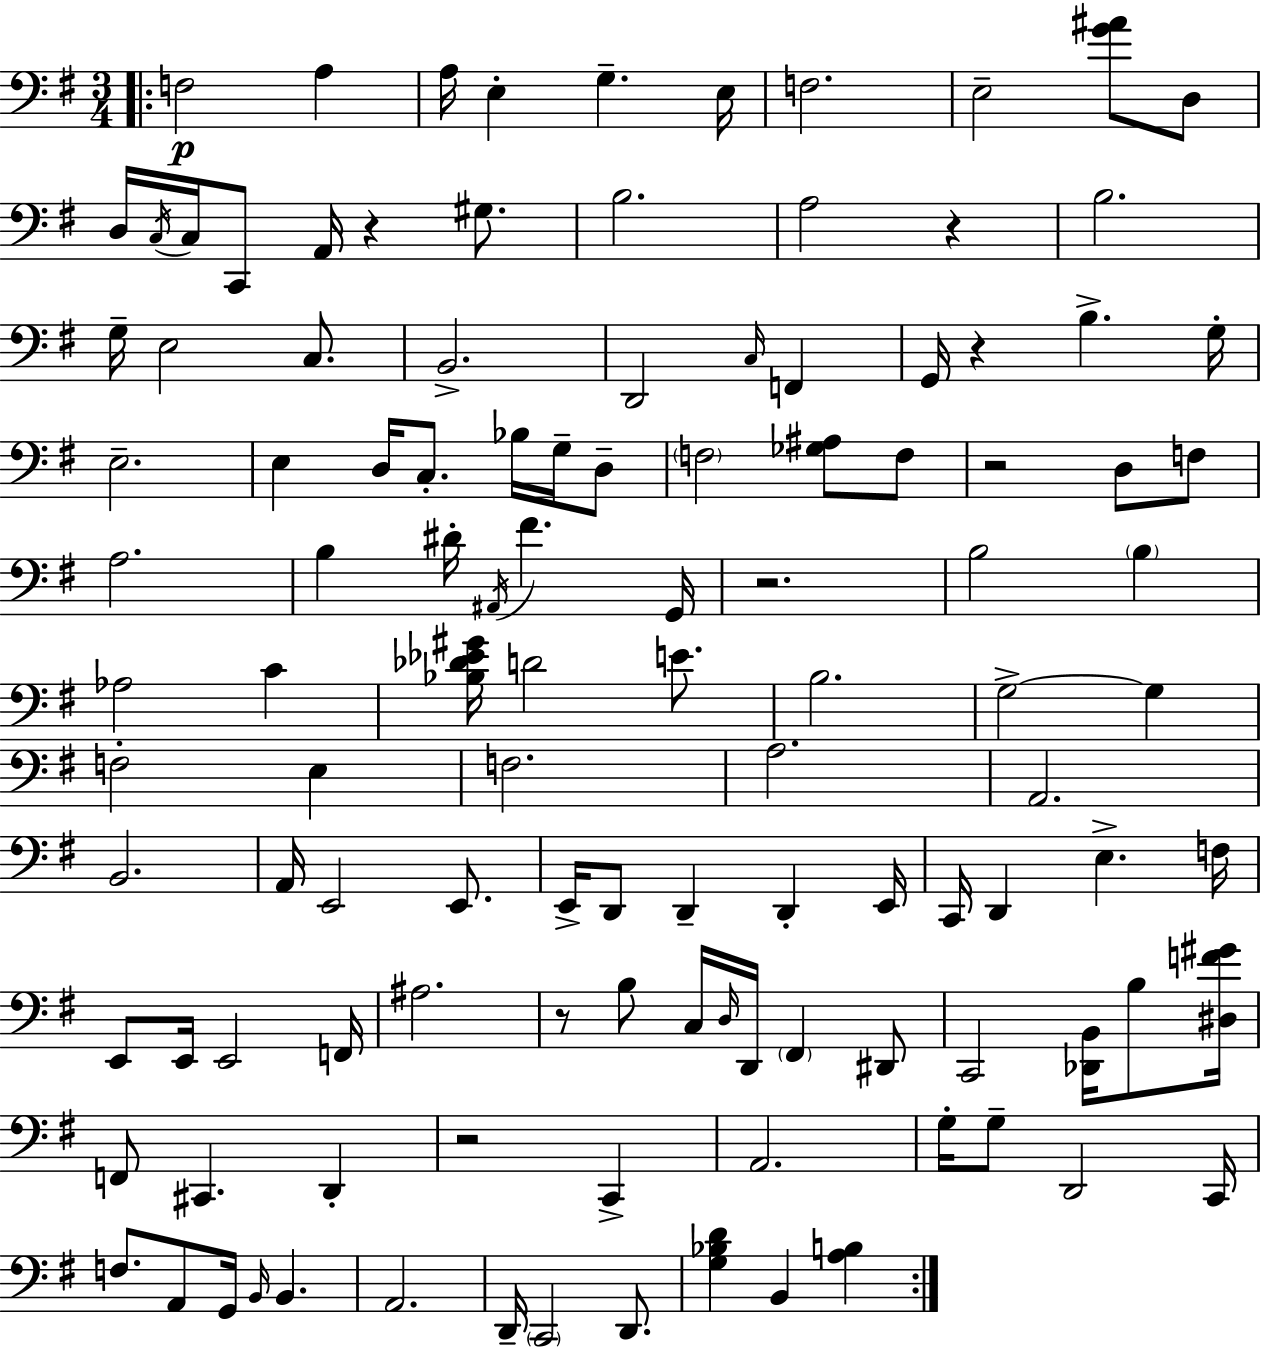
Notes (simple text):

F3/h A3/q A3/s E3/q G3/q. E3/s F3/h. E3/h [G4,A#4]/e D3/e D3/s {C3/s} C3/s C2/e A2/s R/q G#3/e. B3/h. A3/h R/q B3/h. G3/s E3/h C3/e. B2/h. D2/h {C3/s} F2/q G2/s R/q B3/q. G3/s E3/h. E3/q D3/s C3/e. Bb3/s G3/s D3/e F3/h [Gb3,A#3]/e F3/e R/h D3/e F3/e A3/h. B3/q D#4/s {A#2/s} F#4/q. G2/s R/h. B3/h B3/q Ab3/h C4/q [Bb3,Db4,Eb4,G#4]/s D4/h E4/e. B3/h. G3/h G3/q F3/h E3/q F3/h. A3/h. A2/h. B2/h. A2/s E2/h E2/e. E2/s D2/e D2/q D2/q E2/s C2/s D2/q E3/q. F3/s E2/e E2/s E2/h F2/s A#3/h. R/e B3/e C3/s {D3/s} D2/s F#2/q D#2/e C2/h [Db2,B2]/s B3/e [D#3,F4,G#4]/s F2/e C#2/q. D2/q R/h C2/q A2/h. G3/s G3/e D2/h C2/s F3/e. A2/e G2/s {B2/s} B2/q. A2/h. D2/s C2/h D2/e. [G3,Bb3,D4]/q B2/q [A3,B3]/q